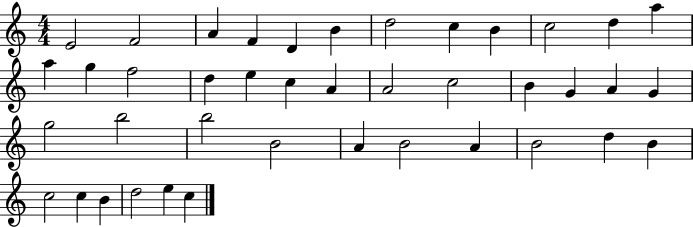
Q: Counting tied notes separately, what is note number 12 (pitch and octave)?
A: A5